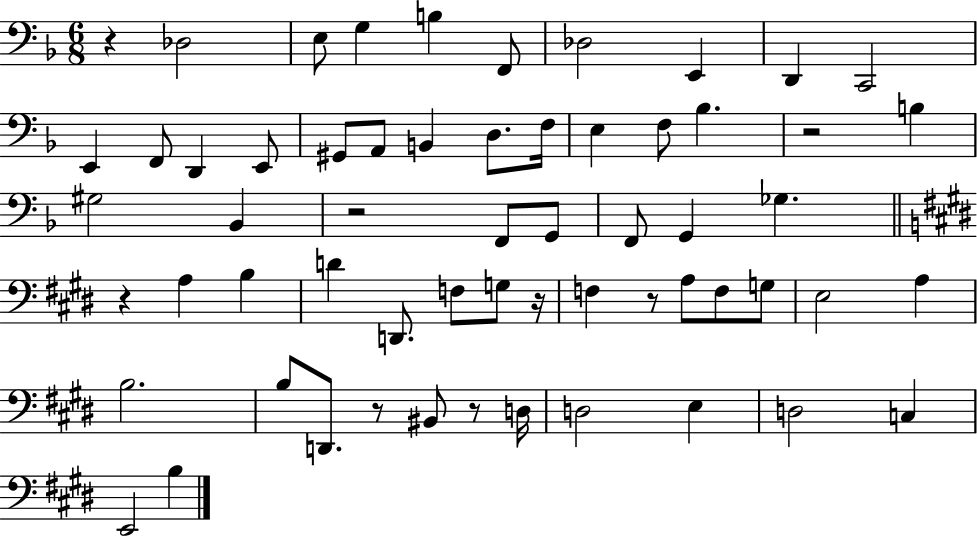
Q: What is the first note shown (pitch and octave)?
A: Db3